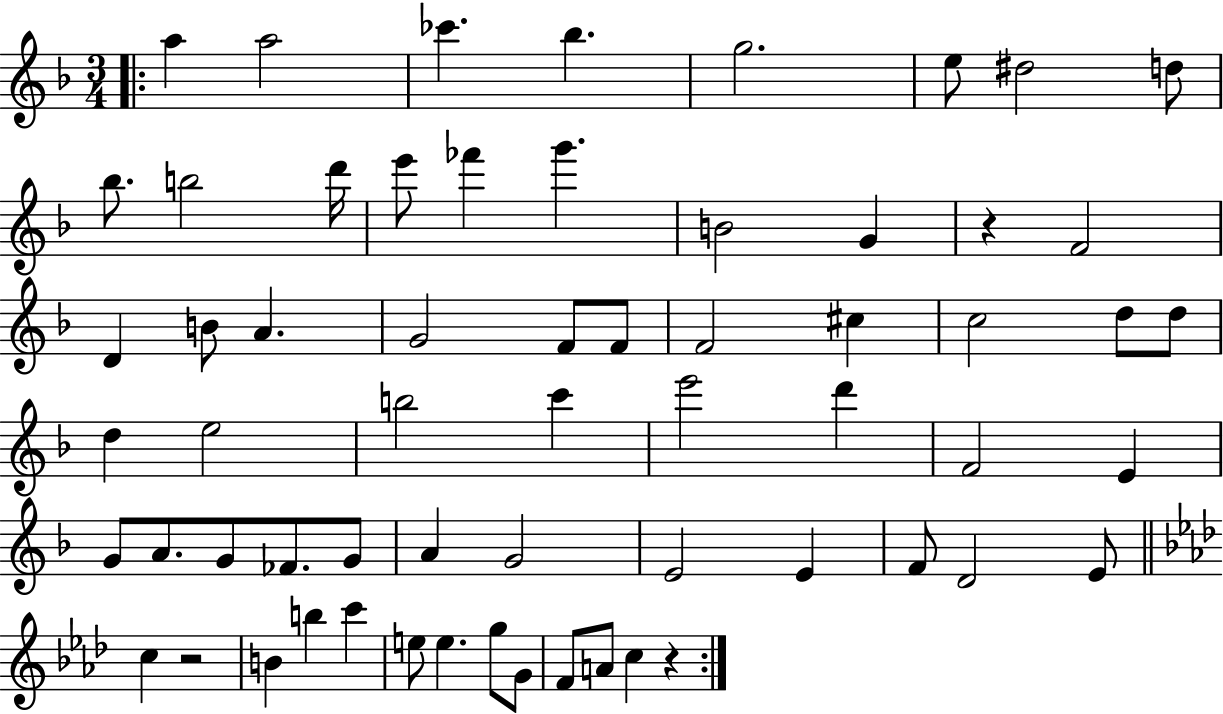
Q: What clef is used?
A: treble